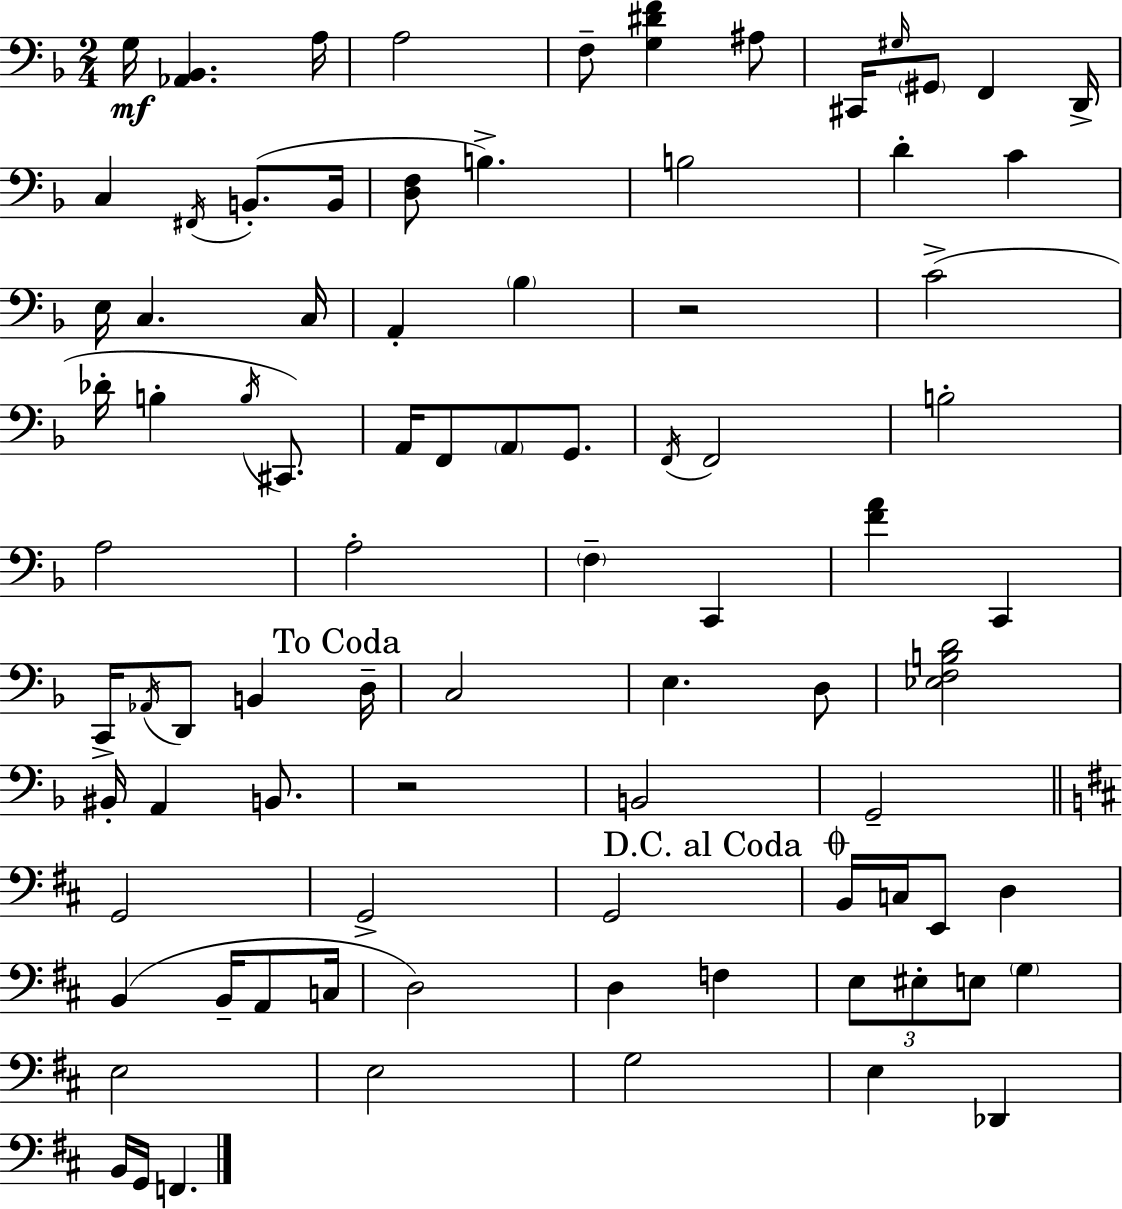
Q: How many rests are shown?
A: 2